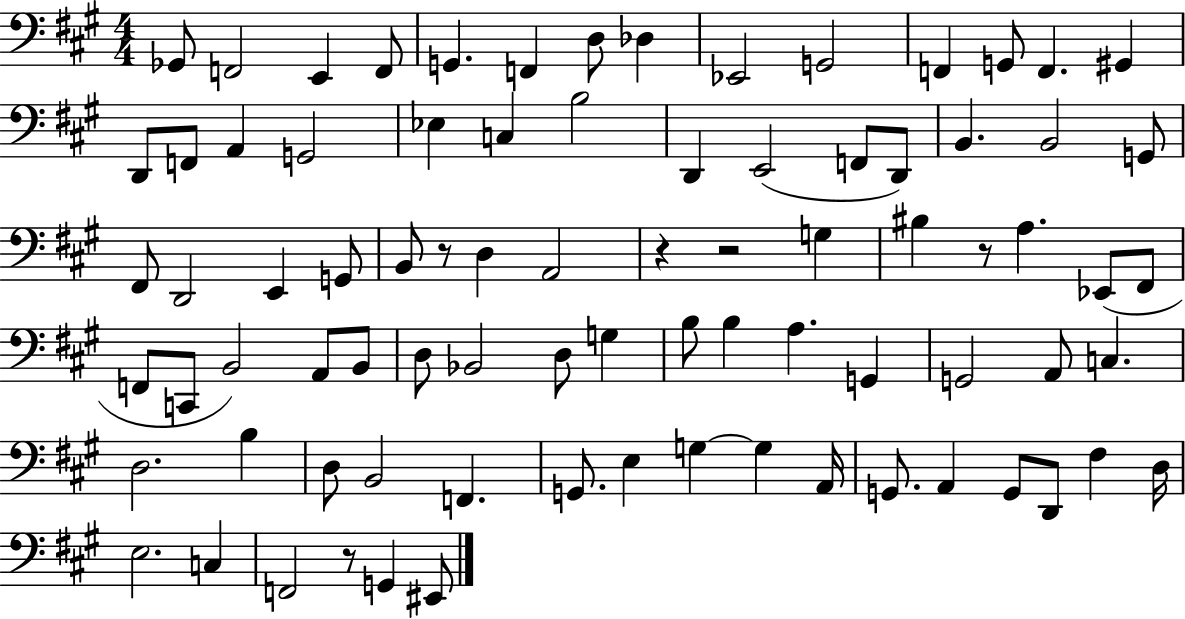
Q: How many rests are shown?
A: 5